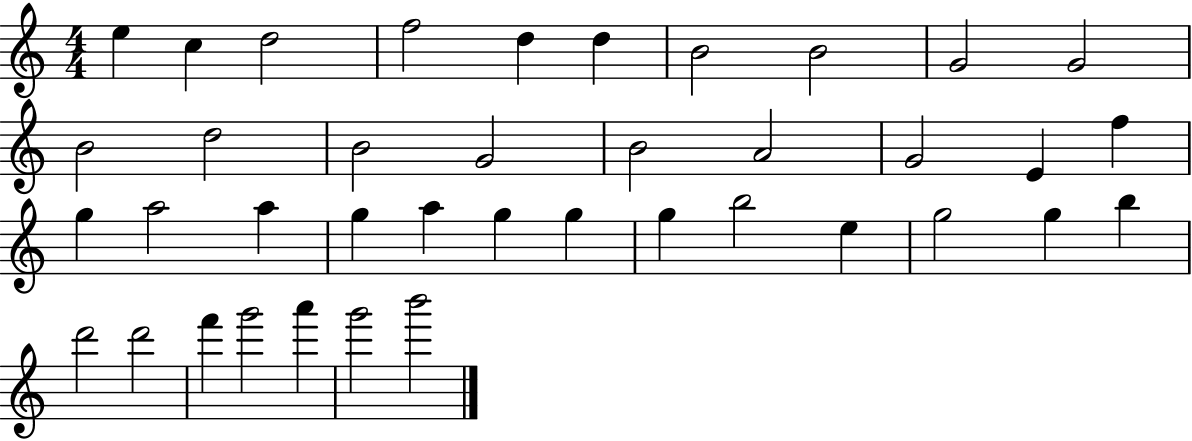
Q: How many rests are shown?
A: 0